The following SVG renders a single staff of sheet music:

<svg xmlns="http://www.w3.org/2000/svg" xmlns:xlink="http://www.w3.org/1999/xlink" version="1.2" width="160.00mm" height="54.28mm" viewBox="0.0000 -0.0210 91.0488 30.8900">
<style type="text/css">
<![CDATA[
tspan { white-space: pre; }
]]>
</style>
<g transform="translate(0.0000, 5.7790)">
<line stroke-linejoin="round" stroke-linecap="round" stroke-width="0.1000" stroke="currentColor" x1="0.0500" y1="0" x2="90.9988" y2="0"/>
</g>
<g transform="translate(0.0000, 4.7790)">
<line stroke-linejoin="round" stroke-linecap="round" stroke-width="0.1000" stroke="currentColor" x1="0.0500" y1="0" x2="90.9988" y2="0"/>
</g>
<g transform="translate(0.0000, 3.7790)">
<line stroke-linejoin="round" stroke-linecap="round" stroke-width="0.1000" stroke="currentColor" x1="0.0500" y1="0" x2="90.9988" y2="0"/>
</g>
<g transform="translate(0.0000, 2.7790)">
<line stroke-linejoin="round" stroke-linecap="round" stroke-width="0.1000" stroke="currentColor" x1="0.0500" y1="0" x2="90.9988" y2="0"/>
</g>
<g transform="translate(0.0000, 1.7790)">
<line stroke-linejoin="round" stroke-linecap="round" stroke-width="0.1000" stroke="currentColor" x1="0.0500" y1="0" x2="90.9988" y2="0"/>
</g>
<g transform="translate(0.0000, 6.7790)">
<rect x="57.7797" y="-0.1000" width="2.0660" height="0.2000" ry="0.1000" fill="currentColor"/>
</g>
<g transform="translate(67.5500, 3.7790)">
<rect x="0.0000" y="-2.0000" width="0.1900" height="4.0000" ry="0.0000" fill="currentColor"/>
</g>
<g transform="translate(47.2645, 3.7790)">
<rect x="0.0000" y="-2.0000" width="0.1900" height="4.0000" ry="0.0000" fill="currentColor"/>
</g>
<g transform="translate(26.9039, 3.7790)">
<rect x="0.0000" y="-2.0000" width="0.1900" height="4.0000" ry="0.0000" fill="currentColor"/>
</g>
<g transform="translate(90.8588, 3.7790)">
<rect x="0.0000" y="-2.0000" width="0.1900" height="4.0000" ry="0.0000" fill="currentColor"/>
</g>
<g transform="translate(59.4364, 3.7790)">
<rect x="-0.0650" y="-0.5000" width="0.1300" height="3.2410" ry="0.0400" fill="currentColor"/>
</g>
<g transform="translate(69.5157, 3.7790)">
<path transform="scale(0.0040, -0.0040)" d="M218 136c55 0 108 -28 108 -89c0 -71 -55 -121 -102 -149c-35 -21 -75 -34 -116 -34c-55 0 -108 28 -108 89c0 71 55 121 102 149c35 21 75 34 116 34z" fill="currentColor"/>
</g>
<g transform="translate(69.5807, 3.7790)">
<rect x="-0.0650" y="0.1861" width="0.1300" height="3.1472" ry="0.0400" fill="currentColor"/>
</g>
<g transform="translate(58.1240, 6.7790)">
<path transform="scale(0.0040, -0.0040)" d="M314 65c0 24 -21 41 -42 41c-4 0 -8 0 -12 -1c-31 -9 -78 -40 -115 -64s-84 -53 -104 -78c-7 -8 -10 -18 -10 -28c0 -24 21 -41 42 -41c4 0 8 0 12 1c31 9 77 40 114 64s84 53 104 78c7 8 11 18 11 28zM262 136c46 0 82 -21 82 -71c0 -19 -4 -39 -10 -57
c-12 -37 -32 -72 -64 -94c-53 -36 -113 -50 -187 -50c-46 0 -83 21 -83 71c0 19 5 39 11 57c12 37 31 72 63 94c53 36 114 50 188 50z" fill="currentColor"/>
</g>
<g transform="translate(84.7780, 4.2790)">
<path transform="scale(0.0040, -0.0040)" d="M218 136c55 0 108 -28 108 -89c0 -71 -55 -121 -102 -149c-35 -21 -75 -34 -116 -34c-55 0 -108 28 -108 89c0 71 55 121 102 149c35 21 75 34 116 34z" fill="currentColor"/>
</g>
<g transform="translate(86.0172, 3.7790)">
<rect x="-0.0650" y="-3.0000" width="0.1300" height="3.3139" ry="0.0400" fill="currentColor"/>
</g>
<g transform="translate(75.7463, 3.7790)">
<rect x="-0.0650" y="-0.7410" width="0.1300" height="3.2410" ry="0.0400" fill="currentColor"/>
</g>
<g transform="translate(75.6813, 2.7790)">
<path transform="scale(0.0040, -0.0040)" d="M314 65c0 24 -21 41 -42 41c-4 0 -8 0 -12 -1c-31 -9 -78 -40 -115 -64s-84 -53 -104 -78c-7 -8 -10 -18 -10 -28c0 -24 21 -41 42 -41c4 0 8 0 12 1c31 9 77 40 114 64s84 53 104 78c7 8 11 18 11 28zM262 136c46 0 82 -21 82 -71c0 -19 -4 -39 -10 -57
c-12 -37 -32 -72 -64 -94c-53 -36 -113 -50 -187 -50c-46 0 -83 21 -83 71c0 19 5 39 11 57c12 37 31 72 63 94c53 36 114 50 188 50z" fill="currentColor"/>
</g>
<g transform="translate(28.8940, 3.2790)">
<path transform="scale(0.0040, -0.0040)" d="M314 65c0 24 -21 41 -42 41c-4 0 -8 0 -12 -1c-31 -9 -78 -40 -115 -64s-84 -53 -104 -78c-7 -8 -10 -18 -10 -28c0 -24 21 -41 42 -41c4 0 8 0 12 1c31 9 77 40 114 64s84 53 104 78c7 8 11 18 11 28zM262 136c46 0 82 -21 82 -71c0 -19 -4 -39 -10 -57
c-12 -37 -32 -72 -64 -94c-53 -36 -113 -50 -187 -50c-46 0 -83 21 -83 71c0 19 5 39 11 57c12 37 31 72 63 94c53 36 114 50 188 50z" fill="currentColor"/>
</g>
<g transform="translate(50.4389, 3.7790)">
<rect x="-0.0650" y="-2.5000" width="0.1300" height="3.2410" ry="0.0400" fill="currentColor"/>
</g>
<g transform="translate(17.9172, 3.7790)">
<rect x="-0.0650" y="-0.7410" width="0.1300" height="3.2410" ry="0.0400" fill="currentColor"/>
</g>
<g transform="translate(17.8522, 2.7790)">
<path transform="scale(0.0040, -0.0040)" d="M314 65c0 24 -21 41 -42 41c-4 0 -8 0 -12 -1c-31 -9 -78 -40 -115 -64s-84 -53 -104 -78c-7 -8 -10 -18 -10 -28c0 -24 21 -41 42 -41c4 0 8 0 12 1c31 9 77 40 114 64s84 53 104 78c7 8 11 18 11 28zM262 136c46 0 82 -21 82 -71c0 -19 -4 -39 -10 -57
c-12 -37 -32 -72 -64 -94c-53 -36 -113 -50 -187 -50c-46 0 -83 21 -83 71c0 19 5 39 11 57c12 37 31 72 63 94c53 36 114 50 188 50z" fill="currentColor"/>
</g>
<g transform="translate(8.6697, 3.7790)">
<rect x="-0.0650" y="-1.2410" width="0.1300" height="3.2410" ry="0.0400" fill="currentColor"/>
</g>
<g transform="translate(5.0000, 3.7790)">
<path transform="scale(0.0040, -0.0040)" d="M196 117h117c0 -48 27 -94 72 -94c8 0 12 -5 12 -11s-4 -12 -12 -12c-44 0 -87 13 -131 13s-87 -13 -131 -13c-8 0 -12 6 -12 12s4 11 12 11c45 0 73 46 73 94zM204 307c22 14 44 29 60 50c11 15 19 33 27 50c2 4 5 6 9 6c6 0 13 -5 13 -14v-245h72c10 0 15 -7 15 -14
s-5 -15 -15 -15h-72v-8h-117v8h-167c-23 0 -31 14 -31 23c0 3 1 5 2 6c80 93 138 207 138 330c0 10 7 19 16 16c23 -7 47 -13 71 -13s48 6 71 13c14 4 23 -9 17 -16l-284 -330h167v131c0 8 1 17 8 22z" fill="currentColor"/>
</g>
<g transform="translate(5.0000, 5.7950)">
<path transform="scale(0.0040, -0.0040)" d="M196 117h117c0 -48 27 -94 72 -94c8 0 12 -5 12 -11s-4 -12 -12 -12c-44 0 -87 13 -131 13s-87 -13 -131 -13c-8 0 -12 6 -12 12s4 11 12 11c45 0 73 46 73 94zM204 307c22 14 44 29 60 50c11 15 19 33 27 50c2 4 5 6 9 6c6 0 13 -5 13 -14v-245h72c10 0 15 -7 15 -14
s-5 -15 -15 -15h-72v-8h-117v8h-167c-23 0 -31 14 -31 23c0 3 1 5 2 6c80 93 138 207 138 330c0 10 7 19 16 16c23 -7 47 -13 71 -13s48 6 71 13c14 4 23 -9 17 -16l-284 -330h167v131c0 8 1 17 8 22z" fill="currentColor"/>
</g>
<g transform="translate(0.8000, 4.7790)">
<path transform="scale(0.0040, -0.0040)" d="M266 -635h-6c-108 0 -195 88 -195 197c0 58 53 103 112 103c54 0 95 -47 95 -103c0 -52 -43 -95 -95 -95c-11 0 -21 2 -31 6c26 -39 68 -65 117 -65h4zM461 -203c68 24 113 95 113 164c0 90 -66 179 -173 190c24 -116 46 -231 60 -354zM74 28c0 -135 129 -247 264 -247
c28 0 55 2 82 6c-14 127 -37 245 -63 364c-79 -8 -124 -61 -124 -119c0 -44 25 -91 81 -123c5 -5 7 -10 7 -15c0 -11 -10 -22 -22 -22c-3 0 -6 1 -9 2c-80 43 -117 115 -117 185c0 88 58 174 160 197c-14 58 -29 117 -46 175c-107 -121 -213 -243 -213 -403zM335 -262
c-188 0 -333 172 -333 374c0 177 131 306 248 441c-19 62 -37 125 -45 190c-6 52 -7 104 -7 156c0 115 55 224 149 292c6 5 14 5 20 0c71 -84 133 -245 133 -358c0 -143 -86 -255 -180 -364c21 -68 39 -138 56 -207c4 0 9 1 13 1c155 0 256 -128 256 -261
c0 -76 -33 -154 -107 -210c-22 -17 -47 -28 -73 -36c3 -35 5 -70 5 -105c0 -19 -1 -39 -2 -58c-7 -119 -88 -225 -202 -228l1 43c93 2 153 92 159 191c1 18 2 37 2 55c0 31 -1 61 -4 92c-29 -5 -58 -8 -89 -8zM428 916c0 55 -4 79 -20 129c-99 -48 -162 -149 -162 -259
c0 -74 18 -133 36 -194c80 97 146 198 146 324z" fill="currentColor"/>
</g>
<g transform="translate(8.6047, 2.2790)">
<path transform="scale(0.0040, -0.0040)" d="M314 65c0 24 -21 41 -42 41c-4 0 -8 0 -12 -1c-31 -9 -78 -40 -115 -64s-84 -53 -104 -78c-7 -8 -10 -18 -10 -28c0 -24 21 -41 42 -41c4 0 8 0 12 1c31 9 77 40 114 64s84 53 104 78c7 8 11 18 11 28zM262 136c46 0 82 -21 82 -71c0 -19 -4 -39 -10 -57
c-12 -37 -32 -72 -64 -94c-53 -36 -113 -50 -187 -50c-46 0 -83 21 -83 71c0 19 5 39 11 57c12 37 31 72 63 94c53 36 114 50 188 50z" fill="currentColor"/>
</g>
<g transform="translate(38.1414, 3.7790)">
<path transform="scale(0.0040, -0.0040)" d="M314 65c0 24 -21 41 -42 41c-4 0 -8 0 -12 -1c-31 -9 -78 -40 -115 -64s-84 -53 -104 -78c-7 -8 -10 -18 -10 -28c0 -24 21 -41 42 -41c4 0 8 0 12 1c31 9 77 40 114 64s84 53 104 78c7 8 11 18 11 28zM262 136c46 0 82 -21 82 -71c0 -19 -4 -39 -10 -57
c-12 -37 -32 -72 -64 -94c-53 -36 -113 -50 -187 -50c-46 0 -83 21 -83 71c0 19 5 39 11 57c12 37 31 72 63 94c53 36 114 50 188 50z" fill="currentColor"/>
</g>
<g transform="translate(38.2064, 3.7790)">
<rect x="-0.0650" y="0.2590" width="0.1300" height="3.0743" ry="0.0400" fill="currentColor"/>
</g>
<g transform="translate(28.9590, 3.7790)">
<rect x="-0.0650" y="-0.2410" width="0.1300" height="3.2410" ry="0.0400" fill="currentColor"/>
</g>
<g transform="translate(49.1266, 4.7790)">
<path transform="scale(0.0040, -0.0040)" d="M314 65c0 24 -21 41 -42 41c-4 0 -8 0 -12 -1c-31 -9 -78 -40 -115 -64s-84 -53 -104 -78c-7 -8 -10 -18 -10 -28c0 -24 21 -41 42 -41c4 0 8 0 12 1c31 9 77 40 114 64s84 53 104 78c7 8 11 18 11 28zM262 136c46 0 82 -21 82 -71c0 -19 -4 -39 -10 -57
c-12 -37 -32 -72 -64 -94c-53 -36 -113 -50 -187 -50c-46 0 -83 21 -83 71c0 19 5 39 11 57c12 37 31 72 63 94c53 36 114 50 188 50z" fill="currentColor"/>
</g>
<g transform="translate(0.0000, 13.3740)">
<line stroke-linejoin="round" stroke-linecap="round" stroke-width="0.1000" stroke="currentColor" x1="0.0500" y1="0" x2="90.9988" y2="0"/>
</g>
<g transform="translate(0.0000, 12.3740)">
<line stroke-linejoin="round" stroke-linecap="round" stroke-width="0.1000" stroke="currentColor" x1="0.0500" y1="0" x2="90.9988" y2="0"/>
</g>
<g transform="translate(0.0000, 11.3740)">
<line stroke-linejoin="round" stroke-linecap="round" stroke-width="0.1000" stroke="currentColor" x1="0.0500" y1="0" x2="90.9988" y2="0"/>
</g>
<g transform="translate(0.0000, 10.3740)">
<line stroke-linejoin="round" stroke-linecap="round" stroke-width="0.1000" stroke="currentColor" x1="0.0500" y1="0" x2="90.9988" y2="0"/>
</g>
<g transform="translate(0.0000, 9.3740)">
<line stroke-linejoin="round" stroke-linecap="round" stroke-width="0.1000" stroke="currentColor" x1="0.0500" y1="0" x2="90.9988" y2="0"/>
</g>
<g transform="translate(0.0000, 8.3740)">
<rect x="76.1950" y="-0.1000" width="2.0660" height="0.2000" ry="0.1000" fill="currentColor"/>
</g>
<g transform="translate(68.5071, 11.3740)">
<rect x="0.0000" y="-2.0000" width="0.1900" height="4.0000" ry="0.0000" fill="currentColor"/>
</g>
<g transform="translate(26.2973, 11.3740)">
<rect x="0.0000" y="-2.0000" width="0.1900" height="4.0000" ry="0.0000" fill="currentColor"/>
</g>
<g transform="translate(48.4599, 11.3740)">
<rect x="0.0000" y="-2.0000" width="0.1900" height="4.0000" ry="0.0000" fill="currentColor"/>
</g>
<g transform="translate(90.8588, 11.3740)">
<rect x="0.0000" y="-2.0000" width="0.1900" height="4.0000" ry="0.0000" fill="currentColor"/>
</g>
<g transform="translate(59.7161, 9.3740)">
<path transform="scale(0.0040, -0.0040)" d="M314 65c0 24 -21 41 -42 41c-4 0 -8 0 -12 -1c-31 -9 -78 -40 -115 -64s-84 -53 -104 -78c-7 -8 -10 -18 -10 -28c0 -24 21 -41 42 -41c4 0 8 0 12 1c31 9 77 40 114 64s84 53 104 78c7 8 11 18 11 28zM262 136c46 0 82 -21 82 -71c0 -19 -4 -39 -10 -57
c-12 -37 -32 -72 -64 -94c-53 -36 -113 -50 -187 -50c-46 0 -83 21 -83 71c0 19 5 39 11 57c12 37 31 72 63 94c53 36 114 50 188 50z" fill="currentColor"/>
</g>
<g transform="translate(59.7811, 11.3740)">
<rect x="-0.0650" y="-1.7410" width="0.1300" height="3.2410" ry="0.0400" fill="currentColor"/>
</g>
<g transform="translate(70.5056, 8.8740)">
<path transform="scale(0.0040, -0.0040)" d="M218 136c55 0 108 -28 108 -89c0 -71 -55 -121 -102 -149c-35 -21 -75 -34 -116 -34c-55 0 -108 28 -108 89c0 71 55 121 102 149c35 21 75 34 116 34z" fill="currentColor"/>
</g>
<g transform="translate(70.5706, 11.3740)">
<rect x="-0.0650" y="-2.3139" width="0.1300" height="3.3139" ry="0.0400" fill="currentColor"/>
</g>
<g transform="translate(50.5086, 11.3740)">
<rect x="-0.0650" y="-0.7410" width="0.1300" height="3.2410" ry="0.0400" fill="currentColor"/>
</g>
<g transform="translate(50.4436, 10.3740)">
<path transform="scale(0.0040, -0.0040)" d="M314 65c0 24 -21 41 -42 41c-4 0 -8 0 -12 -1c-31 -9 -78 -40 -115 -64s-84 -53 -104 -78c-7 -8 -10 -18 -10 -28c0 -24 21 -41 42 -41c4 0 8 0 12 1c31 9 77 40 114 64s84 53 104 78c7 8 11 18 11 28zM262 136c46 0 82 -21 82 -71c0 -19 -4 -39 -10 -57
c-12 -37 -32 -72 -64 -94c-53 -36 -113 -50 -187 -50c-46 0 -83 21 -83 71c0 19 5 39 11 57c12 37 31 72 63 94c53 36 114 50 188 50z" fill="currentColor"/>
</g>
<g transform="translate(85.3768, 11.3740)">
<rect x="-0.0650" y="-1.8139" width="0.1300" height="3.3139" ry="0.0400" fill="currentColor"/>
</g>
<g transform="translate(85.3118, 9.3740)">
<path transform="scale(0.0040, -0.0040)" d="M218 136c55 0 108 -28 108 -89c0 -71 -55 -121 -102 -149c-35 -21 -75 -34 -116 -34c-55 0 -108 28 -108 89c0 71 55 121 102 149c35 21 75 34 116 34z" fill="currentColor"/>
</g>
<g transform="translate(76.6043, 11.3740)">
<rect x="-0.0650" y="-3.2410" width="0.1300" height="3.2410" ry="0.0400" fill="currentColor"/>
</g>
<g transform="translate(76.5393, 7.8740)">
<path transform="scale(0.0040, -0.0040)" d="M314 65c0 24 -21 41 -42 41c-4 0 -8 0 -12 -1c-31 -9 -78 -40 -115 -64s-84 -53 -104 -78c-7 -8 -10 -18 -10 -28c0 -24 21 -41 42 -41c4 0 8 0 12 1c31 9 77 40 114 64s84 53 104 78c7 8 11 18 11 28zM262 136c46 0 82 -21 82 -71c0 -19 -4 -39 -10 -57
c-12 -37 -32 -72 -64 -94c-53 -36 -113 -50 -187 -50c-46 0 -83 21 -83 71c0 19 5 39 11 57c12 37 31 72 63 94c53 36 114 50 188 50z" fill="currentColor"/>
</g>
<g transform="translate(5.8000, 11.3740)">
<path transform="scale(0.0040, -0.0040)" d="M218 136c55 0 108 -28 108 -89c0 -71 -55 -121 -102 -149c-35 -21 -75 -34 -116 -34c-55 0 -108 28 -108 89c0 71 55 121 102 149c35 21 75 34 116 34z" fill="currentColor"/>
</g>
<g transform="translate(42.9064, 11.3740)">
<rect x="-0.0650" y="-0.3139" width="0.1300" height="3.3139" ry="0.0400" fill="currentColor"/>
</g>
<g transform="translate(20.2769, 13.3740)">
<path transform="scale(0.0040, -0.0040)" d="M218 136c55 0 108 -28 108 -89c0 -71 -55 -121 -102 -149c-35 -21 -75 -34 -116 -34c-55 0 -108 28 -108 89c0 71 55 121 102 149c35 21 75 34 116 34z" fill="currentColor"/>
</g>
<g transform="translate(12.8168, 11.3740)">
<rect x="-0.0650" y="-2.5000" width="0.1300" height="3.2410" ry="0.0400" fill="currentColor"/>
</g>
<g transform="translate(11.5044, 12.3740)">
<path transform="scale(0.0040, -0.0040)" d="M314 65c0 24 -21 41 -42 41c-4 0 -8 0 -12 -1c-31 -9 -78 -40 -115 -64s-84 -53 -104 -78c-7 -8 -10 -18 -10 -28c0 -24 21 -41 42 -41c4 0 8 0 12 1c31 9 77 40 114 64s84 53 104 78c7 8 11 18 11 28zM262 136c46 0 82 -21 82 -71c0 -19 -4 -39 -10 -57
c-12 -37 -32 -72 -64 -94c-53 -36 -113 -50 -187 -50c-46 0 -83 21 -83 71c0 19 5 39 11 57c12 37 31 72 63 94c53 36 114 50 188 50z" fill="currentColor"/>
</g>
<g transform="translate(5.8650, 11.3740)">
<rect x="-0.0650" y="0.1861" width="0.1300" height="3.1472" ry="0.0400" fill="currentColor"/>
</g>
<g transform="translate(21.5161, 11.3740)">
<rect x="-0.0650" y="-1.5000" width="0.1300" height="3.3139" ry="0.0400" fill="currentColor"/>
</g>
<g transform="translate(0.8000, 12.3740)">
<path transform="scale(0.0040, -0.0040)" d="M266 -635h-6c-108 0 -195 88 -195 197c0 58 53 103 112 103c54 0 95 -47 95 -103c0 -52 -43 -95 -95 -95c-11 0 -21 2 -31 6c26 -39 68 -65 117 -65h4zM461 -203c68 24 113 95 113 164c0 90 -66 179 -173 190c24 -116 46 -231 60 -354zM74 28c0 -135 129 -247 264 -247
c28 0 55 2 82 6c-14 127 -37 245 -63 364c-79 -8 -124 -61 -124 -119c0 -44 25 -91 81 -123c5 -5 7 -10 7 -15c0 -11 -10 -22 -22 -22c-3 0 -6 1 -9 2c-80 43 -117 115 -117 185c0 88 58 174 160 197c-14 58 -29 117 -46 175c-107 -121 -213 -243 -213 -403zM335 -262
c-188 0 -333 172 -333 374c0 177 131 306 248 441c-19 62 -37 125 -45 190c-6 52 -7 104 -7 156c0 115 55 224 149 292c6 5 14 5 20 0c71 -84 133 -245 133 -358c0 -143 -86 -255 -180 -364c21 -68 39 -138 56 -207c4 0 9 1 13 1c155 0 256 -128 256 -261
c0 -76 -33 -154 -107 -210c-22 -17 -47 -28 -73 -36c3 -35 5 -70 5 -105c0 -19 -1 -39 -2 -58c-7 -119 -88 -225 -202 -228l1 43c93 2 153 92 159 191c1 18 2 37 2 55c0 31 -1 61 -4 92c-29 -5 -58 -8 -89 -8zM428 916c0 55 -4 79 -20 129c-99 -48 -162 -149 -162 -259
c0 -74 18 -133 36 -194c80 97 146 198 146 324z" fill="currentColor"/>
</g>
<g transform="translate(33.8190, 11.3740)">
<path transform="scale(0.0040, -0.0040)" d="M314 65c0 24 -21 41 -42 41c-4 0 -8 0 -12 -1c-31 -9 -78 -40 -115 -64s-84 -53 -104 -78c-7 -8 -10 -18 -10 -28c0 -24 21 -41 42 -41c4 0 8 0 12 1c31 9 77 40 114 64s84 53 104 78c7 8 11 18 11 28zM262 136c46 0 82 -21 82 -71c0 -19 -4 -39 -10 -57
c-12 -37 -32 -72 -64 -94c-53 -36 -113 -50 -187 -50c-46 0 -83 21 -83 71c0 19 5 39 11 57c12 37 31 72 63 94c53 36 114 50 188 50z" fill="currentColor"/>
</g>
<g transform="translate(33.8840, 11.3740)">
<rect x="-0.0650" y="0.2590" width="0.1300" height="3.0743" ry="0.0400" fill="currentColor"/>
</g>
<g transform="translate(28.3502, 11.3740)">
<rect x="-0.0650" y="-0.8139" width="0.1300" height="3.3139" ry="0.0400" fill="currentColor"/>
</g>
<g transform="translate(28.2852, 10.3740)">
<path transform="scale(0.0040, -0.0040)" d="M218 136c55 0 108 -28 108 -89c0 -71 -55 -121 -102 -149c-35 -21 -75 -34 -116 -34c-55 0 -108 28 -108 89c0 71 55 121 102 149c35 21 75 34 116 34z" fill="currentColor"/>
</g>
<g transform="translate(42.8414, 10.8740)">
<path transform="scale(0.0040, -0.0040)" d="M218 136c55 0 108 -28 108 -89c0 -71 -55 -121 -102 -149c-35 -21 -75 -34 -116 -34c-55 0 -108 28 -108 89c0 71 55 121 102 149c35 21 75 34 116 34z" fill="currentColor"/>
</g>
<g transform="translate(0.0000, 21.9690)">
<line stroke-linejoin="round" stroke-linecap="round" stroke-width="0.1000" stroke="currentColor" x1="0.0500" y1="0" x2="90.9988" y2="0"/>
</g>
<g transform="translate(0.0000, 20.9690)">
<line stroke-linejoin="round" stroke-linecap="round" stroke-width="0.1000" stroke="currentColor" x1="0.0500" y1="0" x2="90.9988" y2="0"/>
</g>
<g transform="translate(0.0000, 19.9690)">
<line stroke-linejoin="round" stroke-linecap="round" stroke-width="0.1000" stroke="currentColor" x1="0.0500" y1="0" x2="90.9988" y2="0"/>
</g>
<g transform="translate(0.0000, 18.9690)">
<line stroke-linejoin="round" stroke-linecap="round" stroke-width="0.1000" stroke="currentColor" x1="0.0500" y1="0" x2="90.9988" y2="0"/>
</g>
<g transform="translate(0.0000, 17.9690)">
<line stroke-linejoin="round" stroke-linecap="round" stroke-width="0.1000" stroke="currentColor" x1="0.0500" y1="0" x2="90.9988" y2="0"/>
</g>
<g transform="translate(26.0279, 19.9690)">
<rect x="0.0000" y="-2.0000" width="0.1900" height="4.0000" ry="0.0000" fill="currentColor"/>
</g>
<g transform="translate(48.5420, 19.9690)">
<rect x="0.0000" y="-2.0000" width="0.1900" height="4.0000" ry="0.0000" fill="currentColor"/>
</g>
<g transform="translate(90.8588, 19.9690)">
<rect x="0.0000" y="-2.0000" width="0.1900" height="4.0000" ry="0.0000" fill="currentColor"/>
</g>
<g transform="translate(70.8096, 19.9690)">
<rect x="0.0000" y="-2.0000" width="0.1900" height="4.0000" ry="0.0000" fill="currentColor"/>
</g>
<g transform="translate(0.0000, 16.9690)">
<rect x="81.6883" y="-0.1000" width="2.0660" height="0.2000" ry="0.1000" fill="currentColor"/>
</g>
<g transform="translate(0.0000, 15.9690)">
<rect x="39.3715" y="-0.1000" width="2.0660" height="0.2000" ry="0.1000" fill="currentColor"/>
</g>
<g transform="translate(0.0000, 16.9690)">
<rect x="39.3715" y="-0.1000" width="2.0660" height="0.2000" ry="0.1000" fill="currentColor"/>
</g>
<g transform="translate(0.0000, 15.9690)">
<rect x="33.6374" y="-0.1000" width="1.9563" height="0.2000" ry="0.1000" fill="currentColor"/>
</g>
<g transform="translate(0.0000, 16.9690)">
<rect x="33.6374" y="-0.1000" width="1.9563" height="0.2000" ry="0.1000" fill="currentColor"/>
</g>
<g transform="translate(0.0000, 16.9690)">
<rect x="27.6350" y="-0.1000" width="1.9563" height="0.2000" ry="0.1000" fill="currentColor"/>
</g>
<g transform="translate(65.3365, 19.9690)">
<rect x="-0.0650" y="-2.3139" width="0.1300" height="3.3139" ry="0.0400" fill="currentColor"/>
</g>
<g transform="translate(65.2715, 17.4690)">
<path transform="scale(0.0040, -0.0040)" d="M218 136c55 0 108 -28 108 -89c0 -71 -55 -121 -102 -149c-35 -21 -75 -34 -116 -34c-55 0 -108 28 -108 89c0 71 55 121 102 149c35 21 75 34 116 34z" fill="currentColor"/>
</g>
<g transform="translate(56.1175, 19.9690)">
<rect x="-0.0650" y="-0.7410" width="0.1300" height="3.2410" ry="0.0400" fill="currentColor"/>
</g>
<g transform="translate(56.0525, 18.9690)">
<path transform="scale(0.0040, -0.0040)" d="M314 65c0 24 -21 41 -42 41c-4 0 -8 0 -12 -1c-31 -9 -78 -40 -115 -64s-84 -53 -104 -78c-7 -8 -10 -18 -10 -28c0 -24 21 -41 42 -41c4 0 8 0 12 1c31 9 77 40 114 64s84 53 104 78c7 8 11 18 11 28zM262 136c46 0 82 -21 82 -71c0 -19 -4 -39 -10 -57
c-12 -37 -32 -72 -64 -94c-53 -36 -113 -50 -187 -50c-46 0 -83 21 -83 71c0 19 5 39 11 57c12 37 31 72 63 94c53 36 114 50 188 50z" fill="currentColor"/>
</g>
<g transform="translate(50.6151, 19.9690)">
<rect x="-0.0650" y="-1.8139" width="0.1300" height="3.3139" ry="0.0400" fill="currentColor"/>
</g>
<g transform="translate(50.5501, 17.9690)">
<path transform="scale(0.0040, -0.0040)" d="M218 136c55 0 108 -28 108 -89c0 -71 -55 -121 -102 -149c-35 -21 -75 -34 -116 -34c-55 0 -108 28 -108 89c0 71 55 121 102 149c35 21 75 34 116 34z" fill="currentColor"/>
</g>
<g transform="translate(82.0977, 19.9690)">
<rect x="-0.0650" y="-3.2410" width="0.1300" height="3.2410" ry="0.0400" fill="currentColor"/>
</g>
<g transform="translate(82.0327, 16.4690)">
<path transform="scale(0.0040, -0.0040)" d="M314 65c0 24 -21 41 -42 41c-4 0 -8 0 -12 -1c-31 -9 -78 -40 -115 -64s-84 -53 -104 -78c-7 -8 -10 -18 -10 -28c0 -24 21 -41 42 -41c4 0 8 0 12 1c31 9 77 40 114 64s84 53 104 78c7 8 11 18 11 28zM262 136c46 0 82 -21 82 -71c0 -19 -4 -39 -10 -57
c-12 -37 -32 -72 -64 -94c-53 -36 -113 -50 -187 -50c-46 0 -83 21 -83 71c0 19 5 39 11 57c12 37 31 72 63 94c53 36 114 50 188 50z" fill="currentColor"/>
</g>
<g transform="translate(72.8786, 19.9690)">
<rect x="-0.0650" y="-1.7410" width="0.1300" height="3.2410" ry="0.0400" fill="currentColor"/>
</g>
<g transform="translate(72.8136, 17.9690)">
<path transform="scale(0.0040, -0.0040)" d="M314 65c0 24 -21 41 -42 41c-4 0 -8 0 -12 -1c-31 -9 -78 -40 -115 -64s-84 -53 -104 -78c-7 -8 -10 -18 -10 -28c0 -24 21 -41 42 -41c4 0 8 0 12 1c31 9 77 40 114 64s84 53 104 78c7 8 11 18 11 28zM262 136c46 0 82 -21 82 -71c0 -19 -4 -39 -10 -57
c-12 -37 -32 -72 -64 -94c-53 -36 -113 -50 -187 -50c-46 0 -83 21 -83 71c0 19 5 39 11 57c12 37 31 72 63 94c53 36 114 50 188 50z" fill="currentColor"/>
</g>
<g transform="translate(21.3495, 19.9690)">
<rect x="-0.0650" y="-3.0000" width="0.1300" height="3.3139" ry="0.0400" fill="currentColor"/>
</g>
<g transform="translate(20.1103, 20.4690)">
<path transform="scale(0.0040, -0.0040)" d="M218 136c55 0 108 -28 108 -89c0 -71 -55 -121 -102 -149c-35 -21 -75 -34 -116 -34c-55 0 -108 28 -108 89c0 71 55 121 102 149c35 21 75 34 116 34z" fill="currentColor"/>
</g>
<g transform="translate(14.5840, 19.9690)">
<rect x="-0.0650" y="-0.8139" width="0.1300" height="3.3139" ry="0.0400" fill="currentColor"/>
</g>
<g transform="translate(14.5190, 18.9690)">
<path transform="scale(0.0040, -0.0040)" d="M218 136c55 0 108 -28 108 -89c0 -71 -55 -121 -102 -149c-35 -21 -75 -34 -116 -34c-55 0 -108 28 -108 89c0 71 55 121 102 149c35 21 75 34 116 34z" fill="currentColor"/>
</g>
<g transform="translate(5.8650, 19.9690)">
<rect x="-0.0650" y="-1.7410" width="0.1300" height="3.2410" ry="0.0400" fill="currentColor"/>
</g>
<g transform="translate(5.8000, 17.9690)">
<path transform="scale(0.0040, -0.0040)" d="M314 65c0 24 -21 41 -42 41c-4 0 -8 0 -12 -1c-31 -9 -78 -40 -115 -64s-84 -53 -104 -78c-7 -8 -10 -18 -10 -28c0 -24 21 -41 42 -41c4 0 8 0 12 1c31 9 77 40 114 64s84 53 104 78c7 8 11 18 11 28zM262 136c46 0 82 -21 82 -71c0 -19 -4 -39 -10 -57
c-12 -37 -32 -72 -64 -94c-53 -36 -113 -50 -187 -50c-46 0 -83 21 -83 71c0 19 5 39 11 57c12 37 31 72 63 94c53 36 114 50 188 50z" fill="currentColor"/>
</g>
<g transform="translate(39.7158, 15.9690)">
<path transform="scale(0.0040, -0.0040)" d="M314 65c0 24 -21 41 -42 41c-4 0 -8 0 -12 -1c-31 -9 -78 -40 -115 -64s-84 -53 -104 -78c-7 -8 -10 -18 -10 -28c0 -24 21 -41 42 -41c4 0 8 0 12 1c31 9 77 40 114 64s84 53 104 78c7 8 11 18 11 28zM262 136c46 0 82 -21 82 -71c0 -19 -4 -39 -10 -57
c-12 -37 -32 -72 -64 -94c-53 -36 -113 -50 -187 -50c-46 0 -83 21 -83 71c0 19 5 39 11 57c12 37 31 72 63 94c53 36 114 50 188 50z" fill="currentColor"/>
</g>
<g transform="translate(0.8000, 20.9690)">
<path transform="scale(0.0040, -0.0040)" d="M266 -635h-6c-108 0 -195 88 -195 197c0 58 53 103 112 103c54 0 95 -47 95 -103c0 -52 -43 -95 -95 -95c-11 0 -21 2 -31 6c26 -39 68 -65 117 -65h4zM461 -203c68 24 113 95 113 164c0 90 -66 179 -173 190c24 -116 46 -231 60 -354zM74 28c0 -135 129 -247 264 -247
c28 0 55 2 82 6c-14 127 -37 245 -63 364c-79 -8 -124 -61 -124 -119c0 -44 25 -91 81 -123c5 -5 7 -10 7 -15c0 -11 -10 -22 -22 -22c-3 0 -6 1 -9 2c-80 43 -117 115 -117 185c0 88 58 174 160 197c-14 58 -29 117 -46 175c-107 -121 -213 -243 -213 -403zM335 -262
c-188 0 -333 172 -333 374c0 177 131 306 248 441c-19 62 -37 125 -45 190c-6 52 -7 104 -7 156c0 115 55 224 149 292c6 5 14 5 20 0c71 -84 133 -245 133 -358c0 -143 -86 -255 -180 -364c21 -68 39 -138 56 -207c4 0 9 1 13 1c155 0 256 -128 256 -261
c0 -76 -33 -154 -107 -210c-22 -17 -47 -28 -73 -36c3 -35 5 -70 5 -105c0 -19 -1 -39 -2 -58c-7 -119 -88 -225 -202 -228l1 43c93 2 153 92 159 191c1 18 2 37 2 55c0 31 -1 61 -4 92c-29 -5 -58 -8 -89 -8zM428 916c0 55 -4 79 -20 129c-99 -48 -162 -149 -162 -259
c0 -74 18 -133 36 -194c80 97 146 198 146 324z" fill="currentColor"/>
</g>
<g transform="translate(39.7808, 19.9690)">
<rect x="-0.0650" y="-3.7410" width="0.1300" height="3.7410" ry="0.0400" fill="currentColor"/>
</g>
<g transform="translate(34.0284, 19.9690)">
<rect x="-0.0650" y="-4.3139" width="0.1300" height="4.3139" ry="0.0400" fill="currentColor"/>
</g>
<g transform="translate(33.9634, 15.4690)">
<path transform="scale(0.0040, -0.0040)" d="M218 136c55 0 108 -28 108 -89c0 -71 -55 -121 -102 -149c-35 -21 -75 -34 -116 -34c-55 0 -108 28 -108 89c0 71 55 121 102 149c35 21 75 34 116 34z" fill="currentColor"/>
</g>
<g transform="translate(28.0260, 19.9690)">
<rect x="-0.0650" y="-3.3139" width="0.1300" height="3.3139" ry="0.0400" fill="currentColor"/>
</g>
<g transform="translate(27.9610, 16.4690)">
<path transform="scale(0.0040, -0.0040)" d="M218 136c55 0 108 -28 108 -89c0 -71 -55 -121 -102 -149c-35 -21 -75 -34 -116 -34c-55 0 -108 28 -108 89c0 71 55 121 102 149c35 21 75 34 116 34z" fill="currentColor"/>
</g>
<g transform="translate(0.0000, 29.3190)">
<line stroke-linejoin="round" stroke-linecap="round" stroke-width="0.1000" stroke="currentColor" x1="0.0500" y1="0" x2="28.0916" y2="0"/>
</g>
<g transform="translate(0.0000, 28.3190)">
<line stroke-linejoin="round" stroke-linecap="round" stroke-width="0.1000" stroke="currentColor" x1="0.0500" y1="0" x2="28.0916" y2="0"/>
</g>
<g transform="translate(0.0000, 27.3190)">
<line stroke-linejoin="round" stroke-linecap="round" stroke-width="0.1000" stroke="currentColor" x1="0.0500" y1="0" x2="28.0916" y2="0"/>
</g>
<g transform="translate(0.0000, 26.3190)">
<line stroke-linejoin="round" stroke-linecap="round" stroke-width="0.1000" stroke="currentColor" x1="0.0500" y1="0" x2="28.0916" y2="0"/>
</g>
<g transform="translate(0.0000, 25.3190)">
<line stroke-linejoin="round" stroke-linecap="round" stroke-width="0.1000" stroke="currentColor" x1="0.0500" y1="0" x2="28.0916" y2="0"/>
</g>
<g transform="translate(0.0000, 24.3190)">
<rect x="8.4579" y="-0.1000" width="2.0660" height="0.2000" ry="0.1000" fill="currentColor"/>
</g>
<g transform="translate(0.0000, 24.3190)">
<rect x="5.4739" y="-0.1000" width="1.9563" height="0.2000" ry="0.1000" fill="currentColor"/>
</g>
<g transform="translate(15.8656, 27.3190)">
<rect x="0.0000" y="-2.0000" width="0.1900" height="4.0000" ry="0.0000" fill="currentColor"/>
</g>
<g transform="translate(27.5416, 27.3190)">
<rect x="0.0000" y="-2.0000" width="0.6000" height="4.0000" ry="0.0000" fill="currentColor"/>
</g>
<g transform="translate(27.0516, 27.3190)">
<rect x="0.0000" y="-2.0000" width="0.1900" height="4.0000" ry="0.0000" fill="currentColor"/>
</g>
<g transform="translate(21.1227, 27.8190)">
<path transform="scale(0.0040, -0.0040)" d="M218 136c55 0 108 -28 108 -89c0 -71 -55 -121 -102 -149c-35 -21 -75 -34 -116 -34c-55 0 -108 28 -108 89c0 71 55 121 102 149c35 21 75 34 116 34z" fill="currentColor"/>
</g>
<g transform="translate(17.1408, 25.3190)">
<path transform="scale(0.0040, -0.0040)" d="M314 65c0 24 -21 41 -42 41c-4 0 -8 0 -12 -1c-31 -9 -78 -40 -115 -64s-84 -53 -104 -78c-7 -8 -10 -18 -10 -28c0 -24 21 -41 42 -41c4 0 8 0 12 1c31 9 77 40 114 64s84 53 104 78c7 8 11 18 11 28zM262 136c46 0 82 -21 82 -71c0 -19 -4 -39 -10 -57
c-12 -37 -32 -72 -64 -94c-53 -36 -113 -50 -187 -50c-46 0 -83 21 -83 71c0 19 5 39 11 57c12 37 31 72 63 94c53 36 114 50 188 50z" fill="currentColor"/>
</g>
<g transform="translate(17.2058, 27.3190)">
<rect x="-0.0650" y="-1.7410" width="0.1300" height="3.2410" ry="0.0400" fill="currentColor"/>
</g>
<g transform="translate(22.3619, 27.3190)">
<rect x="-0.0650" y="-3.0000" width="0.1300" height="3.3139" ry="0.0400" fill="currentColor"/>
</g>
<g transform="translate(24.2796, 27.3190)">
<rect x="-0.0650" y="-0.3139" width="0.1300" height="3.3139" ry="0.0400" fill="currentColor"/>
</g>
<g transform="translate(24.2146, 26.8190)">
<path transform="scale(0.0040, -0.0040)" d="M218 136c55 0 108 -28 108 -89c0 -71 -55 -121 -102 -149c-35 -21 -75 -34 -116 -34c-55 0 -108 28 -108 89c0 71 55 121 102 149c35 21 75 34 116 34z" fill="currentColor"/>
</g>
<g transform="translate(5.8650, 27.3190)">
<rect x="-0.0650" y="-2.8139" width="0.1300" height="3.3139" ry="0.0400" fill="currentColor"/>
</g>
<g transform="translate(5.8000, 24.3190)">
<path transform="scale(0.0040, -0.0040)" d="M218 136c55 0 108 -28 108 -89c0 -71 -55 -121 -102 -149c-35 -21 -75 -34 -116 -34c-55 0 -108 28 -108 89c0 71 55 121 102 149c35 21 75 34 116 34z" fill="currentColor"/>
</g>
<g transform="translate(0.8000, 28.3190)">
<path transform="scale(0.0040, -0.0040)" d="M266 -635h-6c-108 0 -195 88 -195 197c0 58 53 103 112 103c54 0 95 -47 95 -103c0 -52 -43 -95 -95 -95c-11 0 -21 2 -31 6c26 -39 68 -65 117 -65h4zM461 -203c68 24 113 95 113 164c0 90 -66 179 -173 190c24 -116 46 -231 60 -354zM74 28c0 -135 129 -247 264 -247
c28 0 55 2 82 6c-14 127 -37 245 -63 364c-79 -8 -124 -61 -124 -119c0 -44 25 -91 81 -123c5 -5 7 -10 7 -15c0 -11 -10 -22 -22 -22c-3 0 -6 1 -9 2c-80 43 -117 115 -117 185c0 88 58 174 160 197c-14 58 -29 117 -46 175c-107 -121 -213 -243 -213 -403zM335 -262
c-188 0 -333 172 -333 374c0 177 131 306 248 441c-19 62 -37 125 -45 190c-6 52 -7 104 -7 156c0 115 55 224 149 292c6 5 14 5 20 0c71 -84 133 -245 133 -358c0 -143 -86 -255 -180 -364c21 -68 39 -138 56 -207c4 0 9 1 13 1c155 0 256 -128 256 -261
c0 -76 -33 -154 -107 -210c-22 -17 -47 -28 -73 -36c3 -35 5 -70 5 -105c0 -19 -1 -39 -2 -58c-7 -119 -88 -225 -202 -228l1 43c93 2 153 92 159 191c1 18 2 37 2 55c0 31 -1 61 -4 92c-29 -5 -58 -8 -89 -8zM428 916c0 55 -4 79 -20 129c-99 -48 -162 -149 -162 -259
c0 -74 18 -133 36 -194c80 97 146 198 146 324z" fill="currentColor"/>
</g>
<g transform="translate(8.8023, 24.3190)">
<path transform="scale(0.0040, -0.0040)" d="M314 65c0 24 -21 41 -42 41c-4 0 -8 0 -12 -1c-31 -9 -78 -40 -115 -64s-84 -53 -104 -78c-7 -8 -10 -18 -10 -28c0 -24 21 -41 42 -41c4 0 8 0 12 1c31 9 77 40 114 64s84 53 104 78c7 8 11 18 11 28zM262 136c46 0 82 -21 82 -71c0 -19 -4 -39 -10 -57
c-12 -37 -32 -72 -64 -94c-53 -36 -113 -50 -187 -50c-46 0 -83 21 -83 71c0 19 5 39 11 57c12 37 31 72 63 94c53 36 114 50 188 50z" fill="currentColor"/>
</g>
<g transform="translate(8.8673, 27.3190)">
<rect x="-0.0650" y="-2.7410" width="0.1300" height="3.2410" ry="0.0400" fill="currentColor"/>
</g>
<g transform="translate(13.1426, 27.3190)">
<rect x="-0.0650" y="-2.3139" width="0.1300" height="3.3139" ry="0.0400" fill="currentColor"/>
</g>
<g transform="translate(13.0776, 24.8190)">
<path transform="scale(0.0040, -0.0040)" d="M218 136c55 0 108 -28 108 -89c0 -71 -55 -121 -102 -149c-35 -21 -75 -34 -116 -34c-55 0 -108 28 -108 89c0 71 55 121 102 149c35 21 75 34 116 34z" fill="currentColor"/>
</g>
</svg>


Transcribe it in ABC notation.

X:1
T:
M:4/4
L:1/8
K:C
e4 d4 | c4 B4 | G4 C4 | B2 d4 A2 |
B2 G4 E2 | d2 B4 c2 | d4 f4 | g2 b4 f2 |
f4 d2 A2 | b2 d'2 c'4 | f2 d4 g2 | f4 b4 |
a2 a4 g2 | f4 A2 c2 |]